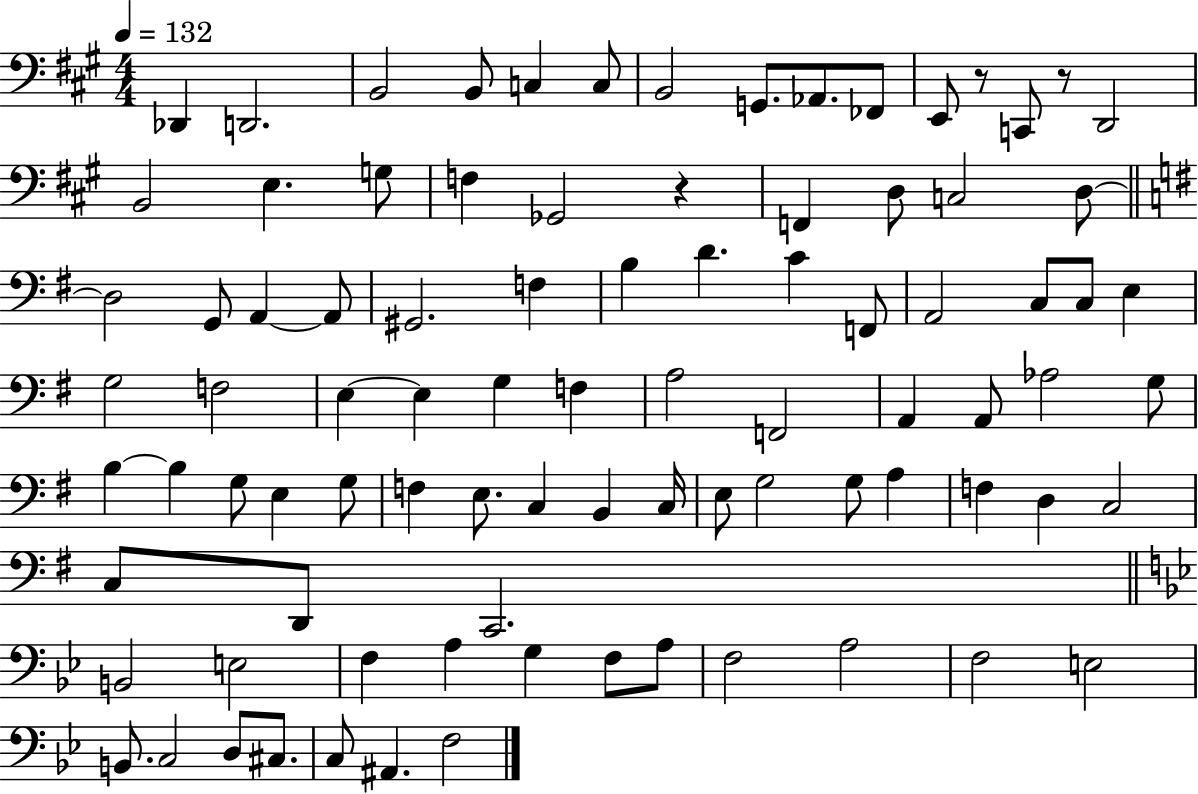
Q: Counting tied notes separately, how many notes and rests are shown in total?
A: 89